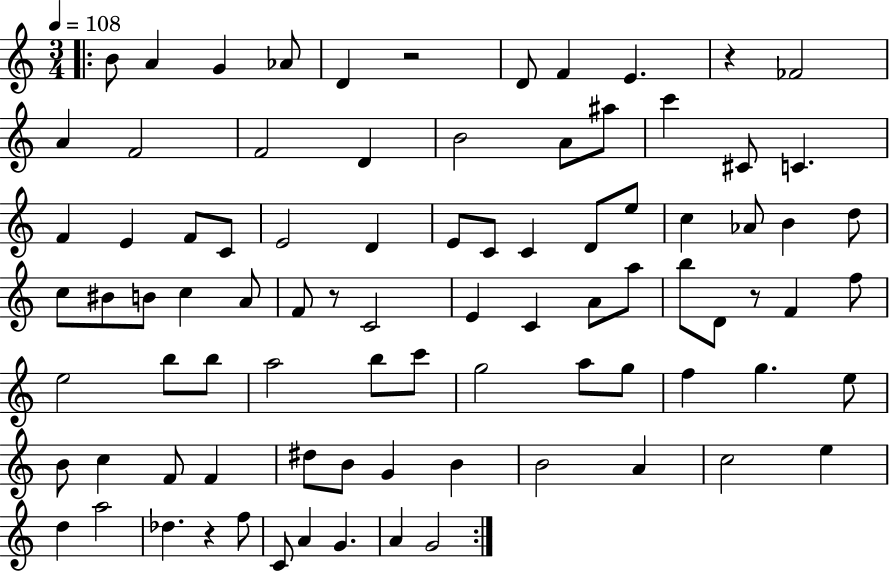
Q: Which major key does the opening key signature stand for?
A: C major